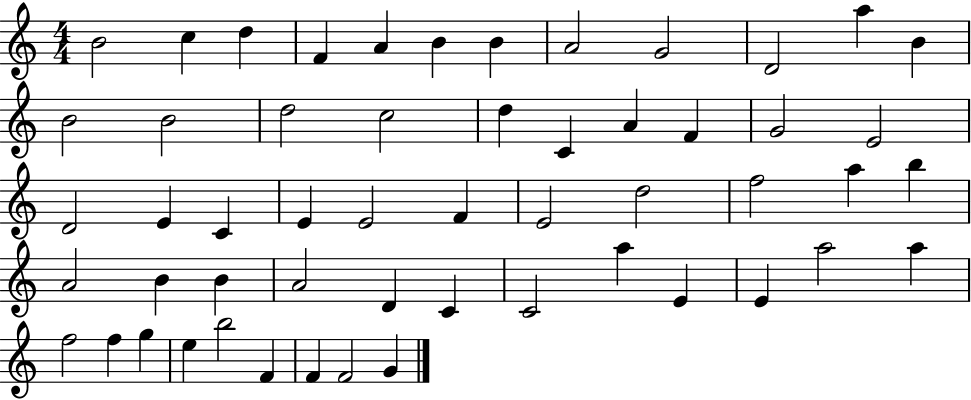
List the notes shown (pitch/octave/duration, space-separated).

B4/h C5/q D5/q F4/q A4/q B4/q B4/q A4/h G4/h D4/h A5/q B4/q B4/h B4/h D5/h C5/h D5/q C4/q A4/q F4/q G4/h E4/h D4/h E4/q C4/q E4/q E4/h F4/q E4/h D5/h F5/h A5/q B5/q A4/h B4/q B4/q A4/h D4/q C4/q C4/h A5/q E4/q E4/q A5/h A5/q F5/h F5/q G5/q E5/q B5/h F4/q F4/q F4/h G4/q